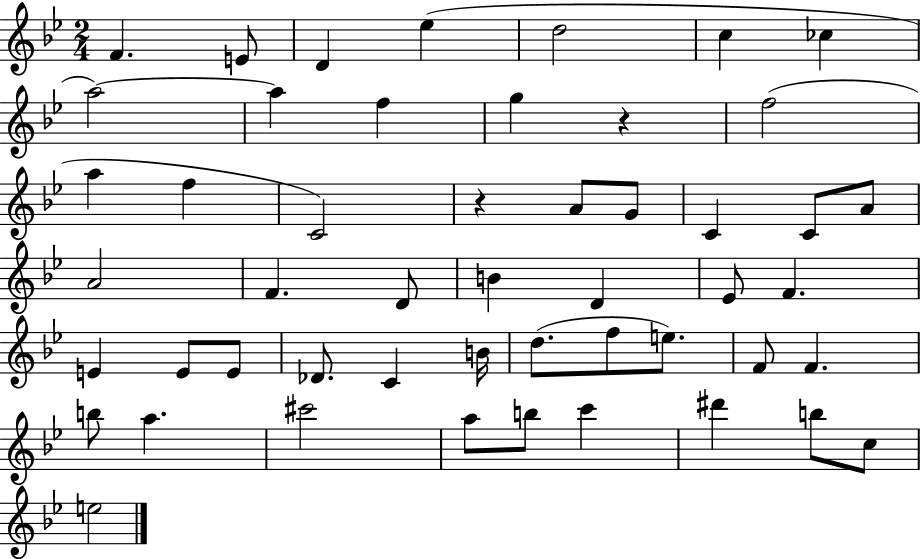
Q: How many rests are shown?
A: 2